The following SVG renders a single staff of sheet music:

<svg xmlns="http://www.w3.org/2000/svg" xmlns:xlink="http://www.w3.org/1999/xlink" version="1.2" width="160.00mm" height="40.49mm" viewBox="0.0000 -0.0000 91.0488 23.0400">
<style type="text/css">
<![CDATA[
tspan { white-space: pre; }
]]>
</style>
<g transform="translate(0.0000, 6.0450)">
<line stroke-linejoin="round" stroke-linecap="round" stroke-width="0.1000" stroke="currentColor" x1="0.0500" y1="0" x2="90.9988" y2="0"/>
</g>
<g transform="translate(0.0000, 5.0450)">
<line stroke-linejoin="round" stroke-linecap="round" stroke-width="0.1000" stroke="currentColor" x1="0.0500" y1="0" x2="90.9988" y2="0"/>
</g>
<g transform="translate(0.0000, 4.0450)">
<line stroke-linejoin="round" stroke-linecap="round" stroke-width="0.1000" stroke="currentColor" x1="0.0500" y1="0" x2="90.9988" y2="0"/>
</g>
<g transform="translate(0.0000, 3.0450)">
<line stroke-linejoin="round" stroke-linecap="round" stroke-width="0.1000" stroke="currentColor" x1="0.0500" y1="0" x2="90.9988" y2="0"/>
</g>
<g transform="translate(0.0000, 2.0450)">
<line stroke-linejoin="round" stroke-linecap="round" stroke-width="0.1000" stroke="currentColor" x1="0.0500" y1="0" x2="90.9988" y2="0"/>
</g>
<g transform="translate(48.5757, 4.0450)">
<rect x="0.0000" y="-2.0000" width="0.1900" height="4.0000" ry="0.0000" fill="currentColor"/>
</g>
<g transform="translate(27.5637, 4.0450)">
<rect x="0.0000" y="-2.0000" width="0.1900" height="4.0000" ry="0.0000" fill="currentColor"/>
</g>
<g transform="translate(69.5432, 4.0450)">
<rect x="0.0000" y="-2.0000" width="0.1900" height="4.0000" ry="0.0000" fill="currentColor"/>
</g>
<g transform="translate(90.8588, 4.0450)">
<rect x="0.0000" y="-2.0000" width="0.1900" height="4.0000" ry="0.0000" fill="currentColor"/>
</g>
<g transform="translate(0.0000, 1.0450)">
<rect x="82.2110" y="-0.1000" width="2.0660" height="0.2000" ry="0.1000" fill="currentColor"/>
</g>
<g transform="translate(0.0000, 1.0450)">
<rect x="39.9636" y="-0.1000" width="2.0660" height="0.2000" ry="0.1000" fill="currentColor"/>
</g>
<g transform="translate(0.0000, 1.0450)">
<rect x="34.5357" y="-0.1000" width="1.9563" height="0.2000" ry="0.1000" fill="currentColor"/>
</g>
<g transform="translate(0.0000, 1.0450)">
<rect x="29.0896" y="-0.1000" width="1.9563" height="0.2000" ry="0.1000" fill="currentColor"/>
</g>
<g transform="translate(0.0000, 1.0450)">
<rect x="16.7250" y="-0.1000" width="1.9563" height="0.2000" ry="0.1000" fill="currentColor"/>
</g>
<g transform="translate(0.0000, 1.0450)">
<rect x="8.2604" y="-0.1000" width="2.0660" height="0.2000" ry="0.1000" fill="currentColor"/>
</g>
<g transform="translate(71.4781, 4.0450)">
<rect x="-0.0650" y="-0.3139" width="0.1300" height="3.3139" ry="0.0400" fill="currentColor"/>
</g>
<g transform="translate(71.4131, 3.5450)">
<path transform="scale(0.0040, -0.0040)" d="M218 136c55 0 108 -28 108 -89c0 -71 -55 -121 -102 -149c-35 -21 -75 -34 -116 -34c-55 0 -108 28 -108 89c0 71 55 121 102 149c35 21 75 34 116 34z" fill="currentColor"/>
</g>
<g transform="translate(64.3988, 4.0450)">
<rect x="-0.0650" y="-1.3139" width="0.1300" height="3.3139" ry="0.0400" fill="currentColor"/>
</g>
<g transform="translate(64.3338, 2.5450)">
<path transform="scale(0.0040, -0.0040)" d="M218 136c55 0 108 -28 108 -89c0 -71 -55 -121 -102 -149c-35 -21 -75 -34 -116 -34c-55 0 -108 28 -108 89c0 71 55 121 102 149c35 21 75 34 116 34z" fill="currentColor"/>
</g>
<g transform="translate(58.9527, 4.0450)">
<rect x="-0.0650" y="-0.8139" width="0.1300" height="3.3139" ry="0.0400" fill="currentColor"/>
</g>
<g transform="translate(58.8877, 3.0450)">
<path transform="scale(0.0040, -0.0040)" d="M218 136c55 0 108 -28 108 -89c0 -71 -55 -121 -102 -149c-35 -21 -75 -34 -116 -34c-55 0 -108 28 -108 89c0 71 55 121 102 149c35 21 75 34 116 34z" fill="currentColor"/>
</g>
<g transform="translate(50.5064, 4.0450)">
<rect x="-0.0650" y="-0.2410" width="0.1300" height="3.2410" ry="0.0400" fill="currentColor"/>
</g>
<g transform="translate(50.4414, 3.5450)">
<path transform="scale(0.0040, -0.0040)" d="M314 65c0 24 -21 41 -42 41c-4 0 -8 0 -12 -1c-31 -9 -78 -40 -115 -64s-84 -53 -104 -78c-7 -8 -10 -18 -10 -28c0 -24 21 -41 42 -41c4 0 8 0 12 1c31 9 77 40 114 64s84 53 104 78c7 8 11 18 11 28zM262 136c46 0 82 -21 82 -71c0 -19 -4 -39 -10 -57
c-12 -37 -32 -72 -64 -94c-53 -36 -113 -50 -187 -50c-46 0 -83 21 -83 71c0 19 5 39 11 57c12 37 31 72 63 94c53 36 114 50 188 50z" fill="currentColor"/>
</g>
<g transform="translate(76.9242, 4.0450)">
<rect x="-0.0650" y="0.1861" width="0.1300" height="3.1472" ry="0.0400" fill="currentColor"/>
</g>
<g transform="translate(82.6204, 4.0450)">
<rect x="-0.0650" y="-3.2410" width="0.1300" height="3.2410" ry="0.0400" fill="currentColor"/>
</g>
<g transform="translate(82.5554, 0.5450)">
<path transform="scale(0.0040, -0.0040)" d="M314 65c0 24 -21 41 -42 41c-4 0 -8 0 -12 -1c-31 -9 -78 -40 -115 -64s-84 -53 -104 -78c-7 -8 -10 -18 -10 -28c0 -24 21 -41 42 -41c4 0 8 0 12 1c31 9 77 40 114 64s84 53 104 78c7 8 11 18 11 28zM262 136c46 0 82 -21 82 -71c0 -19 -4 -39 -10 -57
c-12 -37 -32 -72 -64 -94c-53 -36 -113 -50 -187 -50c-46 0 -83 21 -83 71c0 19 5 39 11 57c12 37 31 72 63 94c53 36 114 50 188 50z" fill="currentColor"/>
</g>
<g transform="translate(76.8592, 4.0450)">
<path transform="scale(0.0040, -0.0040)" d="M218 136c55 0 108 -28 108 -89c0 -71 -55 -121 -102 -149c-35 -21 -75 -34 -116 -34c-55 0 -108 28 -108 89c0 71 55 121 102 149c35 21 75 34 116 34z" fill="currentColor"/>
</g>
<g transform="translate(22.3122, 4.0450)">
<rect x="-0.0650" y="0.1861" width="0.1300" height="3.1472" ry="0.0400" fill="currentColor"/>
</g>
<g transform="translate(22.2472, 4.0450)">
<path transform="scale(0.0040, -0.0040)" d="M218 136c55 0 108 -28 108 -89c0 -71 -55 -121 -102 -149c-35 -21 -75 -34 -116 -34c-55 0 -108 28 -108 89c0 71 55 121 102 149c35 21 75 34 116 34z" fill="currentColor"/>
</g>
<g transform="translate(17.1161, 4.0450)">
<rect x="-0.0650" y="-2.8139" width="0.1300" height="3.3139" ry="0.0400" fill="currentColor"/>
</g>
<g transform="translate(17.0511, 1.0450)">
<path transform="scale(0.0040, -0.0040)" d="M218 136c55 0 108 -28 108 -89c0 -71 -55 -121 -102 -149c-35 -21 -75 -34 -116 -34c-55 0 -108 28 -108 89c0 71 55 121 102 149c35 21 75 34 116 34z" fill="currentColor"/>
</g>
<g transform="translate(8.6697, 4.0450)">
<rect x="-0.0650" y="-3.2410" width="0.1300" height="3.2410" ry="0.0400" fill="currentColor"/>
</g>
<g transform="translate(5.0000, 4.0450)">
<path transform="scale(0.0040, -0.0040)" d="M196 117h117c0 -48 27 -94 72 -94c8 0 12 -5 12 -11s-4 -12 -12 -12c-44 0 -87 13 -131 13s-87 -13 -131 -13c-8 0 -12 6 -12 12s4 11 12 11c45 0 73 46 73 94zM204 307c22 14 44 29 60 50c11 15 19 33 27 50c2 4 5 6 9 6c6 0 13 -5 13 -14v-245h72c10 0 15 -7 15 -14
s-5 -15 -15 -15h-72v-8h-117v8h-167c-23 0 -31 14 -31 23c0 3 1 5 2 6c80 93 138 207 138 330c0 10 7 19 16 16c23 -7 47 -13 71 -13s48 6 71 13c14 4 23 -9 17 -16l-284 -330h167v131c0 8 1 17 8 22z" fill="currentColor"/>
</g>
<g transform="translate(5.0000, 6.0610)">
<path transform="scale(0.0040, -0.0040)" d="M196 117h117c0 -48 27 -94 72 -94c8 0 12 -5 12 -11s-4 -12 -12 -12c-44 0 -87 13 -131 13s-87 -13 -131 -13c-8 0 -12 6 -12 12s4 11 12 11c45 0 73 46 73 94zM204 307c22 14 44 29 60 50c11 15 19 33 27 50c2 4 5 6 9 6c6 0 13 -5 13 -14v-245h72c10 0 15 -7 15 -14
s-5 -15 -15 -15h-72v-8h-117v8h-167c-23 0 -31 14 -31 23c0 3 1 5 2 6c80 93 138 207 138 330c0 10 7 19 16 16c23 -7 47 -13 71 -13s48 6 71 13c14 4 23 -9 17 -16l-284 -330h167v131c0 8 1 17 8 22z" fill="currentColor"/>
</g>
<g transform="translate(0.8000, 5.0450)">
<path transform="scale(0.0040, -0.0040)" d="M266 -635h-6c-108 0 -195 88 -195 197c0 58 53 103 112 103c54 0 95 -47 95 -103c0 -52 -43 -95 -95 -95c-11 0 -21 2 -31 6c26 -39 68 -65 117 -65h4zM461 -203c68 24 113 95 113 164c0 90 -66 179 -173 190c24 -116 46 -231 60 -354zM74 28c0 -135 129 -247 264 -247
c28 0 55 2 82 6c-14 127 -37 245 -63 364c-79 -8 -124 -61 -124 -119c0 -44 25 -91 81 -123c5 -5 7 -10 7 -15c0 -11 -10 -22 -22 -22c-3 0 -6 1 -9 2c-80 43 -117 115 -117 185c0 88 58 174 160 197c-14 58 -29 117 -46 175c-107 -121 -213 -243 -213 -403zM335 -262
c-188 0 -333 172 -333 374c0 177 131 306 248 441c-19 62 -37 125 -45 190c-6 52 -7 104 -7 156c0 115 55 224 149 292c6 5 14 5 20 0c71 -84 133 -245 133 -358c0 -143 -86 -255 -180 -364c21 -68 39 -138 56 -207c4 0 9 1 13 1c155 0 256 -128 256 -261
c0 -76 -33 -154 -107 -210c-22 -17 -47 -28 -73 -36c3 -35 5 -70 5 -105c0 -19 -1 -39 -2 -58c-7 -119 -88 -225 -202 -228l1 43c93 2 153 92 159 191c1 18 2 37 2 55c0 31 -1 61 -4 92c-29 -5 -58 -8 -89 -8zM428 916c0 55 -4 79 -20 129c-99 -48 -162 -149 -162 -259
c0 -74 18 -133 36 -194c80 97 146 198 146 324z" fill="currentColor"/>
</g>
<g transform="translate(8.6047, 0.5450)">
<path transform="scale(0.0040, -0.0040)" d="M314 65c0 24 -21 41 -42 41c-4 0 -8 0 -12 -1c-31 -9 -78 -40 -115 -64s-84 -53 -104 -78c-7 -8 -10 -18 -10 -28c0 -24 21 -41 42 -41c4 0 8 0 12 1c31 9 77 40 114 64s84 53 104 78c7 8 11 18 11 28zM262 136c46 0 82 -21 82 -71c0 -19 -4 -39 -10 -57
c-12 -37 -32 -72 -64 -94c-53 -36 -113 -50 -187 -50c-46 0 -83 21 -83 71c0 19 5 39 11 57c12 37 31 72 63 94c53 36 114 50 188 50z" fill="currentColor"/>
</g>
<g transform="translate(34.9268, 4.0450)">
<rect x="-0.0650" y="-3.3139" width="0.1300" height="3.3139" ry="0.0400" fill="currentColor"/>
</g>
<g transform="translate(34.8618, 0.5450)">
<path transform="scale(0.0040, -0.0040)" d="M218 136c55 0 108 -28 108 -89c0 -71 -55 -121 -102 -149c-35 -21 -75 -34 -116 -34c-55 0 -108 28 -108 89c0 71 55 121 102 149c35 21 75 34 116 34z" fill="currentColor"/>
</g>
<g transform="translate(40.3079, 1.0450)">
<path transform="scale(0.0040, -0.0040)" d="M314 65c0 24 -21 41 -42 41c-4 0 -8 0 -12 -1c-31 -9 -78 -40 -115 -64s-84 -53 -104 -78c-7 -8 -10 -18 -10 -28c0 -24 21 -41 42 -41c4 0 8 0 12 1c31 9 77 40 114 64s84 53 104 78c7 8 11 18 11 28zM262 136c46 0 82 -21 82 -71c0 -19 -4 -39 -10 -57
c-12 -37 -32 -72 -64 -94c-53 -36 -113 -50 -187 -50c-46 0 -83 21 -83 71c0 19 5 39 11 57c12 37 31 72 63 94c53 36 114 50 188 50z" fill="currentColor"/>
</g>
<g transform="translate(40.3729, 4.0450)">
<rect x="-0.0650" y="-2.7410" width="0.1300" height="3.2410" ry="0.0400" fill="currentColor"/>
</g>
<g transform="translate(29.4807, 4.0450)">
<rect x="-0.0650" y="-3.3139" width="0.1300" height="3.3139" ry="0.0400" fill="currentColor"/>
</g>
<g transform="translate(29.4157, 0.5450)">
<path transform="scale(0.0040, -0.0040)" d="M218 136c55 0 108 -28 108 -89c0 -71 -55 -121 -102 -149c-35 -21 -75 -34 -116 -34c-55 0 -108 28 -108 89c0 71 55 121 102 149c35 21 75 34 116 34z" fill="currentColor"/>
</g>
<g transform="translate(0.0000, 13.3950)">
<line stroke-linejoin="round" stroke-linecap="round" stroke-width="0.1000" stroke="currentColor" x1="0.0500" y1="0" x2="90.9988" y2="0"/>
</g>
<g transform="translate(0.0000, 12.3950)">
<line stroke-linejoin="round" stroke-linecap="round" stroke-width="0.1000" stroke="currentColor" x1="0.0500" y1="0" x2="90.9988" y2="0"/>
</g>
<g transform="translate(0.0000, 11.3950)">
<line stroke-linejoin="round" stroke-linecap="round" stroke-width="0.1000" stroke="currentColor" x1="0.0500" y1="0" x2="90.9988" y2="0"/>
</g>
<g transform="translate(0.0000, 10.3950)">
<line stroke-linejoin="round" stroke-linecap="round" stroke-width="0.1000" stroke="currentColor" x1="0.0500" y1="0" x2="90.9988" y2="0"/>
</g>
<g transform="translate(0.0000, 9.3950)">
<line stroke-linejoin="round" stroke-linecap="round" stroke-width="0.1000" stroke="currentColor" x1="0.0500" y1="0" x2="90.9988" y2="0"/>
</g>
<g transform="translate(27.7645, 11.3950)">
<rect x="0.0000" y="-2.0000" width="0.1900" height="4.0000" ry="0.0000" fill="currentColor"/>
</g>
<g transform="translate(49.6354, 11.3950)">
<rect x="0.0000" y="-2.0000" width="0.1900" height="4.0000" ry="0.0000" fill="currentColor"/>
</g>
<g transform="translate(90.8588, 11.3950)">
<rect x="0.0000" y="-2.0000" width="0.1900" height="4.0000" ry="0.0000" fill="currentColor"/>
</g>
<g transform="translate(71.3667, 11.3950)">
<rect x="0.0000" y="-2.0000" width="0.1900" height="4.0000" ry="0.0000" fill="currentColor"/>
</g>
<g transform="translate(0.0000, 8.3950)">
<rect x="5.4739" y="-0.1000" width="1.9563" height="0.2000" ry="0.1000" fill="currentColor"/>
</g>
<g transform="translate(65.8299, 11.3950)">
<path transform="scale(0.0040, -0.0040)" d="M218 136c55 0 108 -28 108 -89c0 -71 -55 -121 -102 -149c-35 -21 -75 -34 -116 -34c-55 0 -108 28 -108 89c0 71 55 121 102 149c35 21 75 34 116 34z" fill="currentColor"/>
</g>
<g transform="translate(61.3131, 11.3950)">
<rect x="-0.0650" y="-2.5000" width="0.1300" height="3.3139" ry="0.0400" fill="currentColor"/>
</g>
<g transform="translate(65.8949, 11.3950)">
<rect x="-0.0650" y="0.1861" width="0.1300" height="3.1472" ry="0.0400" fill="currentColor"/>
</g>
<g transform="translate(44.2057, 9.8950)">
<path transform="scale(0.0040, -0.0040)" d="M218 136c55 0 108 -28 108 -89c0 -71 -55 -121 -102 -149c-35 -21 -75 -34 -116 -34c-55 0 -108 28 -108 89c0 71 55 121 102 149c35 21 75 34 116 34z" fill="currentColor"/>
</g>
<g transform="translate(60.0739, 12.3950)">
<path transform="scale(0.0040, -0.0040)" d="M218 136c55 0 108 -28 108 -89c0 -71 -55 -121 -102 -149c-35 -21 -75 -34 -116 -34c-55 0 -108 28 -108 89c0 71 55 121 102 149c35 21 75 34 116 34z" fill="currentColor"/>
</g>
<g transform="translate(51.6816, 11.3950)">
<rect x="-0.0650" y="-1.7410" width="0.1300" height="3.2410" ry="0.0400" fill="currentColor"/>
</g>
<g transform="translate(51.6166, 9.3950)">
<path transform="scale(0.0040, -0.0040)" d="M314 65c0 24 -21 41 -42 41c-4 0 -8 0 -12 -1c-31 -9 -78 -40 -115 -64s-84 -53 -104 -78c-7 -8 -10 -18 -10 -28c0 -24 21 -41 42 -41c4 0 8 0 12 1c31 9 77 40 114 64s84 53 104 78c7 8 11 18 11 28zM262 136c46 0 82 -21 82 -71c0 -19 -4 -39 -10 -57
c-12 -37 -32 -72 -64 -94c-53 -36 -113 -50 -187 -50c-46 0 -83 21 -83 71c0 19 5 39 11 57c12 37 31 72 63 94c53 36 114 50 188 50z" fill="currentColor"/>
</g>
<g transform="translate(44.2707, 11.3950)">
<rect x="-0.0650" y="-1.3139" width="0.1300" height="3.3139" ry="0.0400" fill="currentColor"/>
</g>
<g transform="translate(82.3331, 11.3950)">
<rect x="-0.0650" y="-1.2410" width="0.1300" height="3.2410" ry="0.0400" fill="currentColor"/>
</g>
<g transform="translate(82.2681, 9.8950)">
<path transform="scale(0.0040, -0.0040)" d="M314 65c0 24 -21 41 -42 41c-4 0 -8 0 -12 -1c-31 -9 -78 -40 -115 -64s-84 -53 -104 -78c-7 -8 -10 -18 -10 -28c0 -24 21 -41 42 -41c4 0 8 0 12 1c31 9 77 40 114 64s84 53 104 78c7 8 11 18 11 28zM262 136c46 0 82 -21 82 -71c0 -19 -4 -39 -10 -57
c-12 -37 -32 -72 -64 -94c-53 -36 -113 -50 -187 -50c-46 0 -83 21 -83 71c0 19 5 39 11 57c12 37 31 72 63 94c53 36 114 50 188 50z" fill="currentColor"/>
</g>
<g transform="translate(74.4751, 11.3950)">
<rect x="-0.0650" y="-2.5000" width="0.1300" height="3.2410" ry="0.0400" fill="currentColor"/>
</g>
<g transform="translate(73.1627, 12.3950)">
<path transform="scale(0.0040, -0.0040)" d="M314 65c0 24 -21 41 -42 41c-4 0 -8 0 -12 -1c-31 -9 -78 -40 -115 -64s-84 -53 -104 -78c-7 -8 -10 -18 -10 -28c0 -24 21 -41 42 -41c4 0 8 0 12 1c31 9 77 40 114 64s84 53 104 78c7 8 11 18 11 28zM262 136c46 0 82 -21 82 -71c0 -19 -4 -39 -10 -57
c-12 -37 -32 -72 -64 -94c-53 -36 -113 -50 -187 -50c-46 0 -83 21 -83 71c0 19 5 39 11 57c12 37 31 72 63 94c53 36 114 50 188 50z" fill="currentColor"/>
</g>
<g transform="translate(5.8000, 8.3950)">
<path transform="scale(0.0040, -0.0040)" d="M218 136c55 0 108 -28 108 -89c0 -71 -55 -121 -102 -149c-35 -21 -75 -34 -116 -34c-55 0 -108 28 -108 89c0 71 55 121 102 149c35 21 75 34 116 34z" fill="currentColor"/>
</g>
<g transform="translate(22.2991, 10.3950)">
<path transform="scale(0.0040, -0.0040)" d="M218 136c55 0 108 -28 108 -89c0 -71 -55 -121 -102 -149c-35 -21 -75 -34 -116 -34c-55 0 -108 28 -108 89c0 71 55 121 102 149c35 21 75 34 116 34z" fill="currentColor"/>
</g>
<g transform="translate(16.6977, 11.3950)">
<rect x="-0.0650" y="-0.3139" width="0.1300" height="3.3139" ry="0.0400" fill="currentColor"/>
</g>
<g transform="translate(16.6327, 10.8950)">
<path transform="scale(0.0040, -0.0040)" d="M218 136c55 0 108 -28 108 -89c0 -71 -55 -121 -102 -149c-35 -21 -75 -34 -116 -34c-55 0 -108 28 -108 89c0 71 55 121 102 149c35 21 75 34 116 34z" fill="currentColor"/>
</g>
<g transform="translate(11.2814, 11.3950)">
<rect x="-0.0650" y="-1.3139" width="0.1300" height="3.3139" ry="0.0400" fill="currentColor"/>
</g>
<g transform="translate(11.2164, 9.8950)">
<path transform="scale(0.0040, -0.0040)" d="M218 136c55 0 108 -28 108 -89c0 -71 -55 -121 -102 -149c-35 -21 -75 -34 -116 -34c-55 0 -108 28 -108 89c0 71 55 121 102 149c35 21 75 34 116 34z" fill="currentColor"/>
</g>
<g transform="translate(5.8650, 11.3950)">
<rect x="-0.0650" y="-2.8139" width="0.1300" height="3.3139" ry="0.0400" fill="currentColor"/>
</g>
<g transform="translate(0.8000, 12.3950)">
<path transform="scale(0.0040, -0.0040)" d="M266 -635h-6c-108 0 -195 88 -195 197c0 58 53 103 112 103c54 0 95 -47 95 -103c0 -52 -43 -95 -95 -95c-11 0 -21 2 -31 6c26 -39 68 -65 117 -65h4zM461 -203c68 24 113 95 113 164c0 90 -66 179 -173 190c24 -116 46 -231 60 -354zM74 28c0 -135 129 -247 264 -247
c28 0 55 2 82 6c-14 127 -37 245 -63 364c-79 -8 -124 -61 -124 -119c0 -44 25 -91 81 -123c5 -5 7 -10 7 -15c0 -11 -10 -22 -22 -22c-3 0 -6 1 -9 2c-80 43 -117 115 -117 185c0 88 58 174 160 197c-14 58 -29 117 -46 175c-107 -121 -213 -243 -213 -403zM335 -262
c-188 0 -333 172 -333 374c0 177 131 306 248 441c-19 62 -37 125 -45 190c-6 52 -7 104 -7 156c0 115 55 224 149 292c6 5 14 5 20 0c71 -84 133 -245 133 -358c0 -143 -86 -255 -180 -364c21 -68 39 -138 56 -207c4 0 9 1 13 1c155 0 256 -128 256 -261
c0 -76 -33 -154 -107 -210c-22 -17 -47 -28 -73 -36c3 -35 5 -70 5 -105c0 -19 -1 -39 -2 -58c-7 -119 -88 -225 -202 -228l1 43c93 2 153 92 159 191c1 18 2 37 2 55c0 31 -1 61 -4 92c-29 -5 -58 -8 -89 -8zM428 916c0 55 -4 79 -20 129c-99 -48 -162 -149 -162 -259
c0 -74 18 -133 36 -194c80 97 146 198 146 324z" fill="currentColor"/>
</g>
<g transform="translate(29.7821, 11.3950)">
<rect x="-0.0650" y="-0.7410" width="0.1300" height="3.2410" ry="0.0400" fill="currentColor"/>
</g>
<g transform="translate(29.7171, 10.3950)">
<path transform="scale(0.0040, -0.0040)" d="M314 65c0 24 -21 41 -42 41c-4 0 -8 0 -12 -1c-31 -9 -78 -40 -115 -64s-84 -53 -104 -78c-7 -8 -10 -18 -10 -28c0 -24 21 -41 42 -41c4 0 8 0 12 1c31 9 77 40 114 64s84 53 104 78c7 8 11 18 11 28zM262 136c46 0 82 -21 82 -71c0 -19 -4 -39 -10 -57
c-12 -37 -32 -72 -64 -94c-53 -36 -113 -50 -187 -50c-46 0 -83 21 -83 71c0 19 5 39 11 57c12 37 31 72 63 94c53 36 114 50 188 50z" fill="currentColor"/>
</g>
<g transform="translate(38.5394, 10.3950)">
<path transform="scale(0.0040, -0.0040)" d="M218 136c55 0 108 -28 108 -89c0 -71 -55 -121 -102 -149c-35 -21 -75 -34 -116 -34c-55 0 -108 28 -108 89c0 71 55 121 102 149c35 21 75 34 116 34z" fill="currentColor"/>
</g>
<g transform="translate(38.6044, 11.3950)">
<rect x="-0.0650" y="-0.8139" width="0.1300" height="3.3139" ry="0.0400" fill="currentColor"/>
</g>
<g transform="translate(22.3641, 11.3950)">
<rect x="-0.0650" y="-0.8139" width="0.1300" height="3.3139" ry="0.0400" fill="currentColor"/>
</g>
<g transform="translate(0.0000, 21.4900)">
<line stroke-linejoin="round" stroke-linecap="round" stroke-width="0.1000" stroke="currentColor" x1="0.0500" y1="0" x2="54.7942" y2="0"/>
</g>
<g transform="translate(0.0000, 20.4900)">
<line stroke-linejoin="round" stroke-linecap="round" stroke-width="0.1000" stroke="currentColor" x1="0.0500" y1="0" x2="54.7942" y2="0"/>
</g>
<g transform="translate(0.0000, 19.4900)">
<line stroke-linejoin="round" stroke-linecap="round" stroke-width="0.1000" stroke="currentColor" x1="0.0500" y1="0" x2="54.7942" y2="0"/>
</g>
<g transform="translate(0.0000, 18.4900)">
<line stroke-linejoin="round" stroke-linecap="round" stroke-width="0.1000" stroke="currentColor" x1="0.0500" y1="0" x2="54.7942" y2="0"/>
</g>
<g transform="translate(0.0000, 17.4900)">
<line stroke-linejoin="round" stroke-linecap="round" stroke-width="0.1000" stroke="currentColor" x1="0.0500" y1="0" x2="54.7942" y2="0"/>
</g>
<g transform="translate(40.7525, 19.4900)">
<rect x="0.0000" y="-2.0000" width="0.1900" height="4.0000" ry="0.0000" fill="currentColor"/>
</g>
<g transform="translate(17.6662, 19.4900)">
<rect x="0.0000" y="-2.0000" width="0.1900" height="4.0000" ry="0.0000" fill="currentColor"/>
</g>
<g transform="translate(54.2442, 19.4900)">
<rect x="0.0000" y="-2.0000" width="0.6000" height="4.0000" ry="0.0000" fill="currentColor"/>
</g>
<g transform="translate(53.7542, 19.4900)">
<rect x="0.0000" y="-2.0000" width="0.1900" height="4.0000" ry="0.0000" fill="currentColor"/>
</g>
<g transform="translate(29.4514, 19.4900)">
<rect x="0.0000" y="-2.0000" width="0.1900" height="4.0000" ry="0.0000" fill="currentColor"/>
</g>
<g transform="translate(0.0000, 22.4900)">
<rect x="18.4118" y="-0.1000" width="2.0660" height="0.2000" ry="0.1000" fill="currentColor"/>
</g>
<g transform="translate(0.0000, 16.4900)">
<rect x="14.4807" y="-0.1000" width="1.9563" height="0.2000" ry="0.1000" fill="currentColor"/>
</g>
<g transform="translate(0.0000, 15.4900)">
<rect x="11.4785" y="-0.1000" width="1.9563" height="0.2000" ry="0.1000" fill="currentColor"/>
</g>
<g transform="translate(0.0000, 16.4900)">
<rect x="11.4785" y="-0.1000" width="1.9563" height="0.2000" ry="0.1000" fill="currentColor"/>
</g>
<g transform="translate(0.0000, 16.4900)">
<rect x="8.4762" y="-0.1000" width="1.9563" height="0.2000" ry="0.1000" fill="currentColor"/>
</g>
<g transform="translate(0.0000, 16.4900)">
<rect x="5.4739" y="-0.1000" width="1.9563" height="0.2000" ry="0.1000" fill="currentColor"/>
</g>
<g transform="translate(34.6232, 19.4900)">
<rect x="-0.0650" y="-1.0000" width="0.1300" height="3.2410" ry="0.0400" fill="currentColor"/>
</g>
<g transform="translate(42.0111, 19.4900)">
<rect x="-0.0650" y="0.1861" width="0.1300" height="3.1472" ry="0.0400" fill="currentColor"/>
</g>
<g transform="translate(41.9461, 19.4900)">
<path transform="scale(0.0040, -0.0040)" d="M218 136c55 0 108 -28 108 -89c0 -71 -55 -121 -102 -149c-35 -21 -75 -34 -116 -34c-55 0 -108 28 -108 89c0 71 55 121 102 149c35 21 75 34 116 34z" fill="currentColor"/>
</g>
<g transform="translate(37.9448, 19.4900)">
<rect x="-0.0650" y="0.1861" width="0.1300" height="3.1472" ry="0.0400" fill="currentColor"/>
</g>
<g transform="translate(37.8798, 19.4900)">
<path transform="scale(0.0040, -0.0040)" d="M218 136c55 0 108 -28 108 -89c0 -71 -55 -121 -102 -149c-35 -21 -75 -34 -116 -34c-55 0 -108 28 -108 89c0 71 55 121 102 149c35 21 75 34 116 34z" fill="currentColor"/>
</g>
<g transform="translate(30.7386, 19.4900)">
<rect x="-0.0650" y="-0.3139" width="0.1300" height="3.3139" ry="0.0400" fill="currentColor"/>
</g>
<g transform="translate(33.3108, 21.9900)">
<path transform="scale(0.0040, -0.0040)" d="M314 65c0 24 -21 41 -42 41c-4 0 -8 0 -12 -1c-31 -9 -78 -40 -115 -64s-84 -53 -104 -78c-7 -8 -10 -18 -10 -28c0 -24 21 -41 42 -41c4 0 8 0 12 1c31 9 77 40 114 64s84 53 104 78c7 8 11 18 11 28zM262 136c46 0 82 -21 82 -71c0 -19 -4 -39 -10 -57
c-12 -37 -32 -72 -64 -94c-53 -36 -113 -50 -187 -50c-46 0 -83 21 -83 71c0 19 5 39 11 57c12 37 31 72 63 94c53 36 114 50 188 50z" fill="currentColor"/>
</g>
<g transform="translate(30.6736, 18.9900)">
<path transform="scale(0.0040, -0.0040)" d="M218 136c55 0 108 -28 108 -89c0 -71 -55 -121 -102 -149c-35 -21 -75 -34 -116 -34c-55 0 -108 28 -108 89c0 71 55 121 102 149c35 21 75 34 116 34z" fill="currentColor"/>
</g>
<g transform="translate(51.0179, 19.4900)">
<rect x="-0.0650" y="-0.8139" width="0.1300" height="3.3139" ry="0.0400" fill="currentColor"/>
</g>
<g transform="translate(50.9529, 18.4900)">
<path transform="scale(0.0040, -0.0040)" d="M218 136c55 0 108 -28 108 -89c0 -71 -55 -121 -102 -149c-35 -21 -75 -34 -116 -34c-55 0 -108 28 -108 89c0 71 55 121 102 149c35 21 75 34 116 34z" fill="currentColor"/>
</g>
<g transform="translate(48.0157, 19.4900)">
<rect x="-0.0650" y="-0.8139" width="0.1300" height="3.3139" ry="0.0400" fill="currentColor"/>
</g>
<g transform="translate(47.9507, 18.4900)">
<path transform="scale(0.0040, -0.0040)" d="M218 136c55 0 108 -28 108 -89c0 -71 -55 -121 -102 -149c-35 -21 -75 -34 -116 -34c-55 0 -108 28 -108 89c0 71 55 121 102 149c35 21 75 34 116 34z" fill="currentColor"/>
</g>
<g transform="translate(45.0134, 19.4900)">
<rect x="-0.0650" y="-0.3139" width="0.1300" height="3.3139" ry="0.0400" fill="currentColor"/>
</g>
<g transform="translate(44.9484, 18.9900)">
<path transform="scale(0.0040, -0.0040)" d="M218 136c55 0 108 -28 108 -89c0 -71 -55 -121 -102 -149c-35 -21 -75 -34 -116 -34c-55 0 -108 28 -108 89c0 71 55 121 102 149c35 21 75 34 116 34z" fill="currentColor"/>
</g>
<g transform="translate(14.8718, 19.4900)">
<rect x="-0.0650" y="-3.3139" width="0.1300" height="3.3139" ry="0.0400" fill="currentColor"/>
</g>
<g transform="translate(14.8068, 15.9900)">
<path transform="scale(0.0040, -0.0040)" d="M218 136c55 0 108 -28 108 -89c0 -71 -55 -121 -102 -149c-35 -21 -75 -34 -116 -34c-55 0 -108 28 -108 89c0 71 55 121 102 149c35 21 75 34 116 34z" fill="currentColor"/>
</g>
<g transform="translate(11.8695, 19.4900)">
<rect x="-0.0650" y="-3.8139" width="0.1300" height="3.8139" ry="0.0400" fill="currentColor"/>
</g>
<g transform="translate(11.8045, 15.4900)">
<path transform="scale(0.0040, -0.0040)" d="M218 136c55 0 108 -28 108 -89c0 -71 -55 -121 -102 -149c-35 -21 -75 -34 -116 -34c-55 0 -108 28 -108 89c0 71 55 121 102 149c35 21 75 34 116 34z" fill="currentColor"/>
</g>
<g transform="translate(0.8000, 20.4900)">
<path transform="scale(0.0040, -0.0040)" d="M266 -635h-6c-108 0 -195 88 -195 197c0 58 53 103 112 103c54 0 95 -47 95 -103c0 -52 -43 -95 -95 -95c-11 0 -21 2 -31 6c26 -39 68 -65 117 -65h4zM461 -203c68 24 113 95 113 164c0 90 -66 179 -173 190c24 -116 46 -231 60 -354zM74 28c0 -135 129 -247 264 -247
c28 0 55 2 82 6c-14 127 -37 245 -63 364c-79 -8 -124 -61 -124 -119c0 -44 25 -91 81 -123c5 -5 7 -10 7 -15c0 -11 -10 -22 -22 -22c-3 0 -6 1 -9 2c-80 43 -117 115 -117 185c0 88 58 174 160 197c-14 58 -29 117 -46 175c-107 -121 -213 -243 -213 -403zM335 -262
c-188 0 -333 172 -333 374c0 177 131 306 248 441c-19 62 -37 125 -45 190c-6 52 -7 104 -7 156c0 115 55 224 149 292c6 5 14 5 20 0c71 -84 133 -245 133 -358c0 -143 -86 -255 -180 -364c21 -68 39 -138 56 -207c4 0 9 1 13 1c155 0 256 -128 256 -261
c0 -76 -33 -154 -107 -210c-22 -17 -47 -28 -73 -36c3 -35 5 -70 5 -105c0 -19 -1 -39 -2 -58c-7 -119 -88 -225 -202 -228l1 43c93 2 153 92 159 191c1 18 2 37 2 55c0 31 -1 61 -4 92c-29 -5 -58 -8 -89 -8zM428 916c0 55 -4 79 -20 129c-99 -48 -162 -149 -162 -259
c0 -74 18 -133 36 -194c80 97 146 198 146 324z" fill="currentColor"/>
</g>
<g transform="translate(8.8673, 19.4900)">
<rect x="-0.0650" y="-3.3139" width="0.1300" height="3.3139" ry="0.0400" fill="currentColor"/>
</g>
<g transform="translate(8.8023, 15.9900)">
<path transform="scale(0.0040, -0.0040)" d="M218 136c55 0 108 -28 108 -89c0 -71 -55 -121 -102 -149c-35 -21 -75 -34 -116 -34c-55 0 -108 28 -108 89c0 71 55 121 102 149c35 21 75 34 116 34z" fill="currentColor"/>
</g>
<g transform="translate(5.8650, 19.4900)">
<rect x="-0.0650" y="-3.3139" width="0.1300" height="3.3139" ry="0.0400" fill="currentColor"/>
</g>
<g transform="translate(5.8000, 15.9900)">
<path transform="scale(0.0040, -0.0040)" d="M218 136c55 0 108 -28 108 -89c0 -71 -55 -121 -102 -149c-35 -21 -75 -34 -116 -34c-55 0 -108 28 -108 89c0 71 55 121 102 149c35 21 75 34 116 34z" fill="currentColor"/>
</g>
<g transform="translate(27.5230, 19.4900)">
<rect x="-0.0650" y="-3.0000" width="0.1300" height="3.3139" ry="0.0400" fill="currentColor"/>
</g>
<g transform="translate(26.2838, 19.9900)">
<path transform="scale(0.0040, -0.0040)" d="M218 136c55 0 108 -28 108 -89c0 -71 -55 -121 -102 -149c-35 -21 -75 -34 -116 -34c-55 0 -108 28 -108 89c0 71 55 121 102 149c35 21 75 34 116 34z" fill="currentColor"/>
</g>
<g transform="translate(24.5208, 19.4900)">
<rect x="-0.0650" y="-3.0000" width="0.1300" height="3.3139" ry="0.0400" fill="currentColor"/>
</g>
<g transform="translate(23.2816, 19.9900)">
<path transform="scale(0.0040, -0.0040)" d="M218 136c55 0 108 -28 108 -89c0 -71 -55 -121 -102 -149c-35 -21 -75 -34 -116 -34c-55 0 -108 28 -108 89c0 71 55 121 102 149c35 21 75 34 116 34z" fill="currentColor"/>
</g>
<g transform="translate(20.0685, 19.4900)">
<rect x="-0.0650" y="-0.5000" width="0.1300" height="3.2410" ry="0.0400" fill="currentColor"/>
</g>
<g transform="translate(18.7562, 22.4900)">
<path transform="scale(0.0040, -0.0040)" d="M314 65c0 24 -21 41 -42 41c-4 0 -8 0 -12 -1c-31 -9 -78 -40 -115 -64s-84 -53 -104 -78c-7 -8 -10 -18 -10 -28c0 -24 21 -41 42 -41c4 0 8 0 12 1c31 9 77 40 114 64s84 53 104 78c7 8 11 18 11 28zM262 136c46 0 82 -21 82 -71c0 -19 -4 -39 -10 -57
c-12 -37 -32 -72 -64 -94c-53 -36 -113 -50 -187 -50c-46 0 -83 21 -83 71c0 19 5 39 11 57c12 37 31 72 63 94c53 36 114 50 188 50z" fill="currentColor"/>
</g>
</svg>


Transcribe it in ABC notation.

X:1
T:
M:4/4
L:1/8
K:C
b4 a2 B2 | b2 b2 a4 | c4 d2 e2 | c2 B2 b4 |
a2 e2 c2 d2 | d4 d2 e2 | f4 G2 B2 | G4 e4 |
b2 b2 c'2 b2 | C4 A2 A2 | c2 D4 B2 | B2 c2 d2 d2 |]